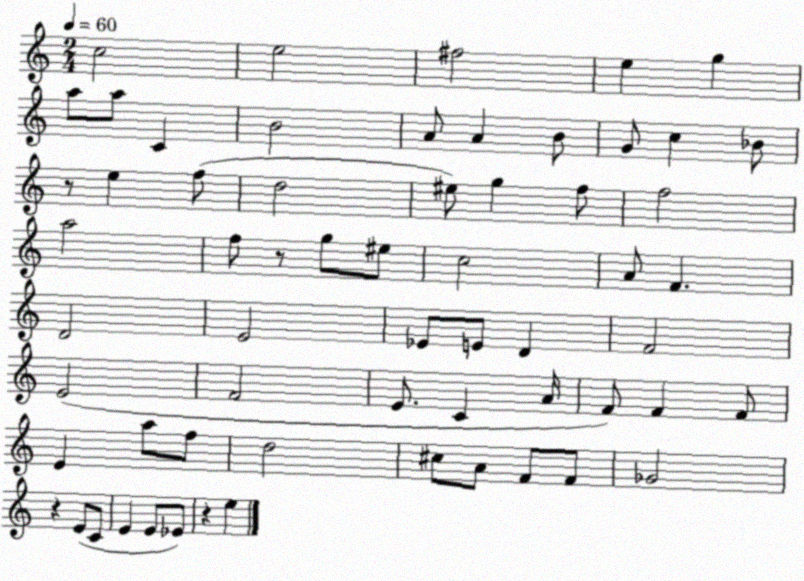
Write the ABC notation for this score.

X:1
T:
M:2/4
L:1/8
Q:1/4=60
K:C
c4 | e4 | ^f4 | e2 g2 |
a a C2 | B4 | A A2 B | G c2 _B |
z e2 (f | d4 | ^e) g2 f | f4 |
a4 | f z g ^e | c4 | A F3 |
D4 | E4 | _E =E D2 | F4 |
(E4 | F4 | E3/2 C2 A/2 | F) F2 F |
E2 a f | d4 | ^c A F F | _G4 |
z2 (E C | E2 E _E) | z2 e2 |]